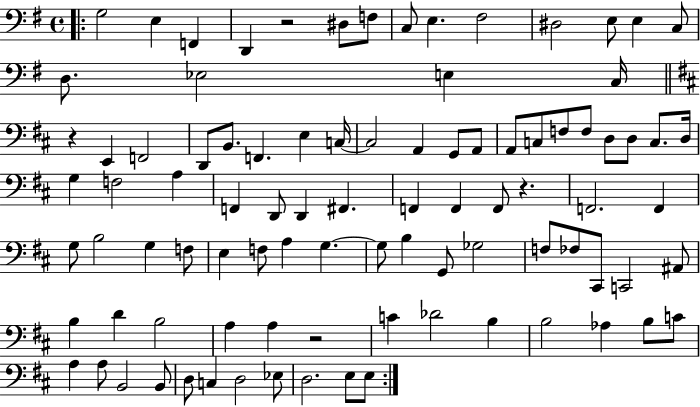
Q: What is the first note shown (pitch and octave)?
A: G3